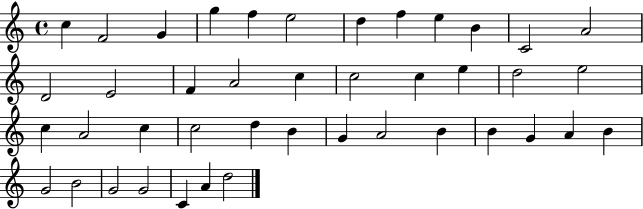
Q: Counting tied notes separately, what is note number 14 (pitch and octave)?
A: E4